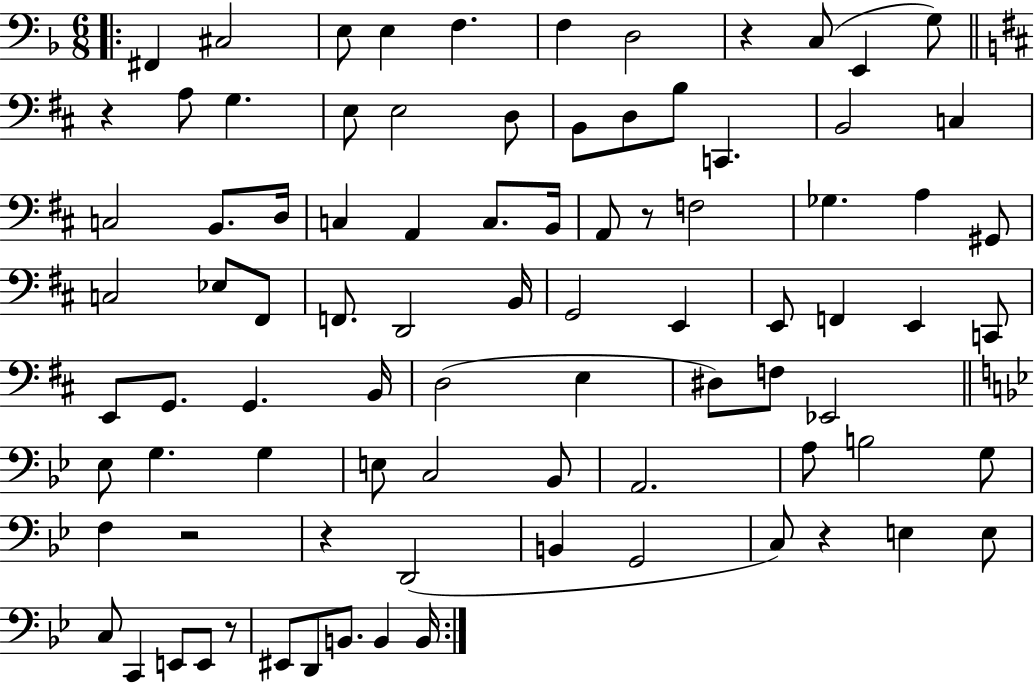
X:1
T:
M:6/8
L:1/8
K:F clef=bass
|: ^F,,2 ^C,4 | E, E,2 F,3 | F,2 D,4 | z2 (C, E,,2 G,) ||
K:D clef=bass
z2 A, G,3 | E, E,4 D, | B,, D, B, =C,,3 | B,,4 =C,2 |
=C,4 B,,3/2 D,/2 | =C,2 A,,2 =C,3/2 B,,/2 | A,, z =F,4 | _G,3 A,2 ^G,, |
=C,4 _E, F,, | =F,,3/2 D,,4 B,,/2 | G,,4 E,,2 | E,, =F,,2 E,,2 =C,, |
E,, G,,3/2 G,,3 B,,/2 | (D,4 E,2 | ^D,) =F, _E,,4 ||
K:Bb clef=bass
E, G,3 G,2 | =E, C,4 B,, | A,,6 | A, =B,4 G, |
F,2 z4 | z2 (D,,4 | =B,,2 G,,4 | C,) z2 =E,2 =E, |
C, C,,2 =E,, =E,, z | ^E,, D,, =B,,3/2 =B,,2 =B,,/2 :|